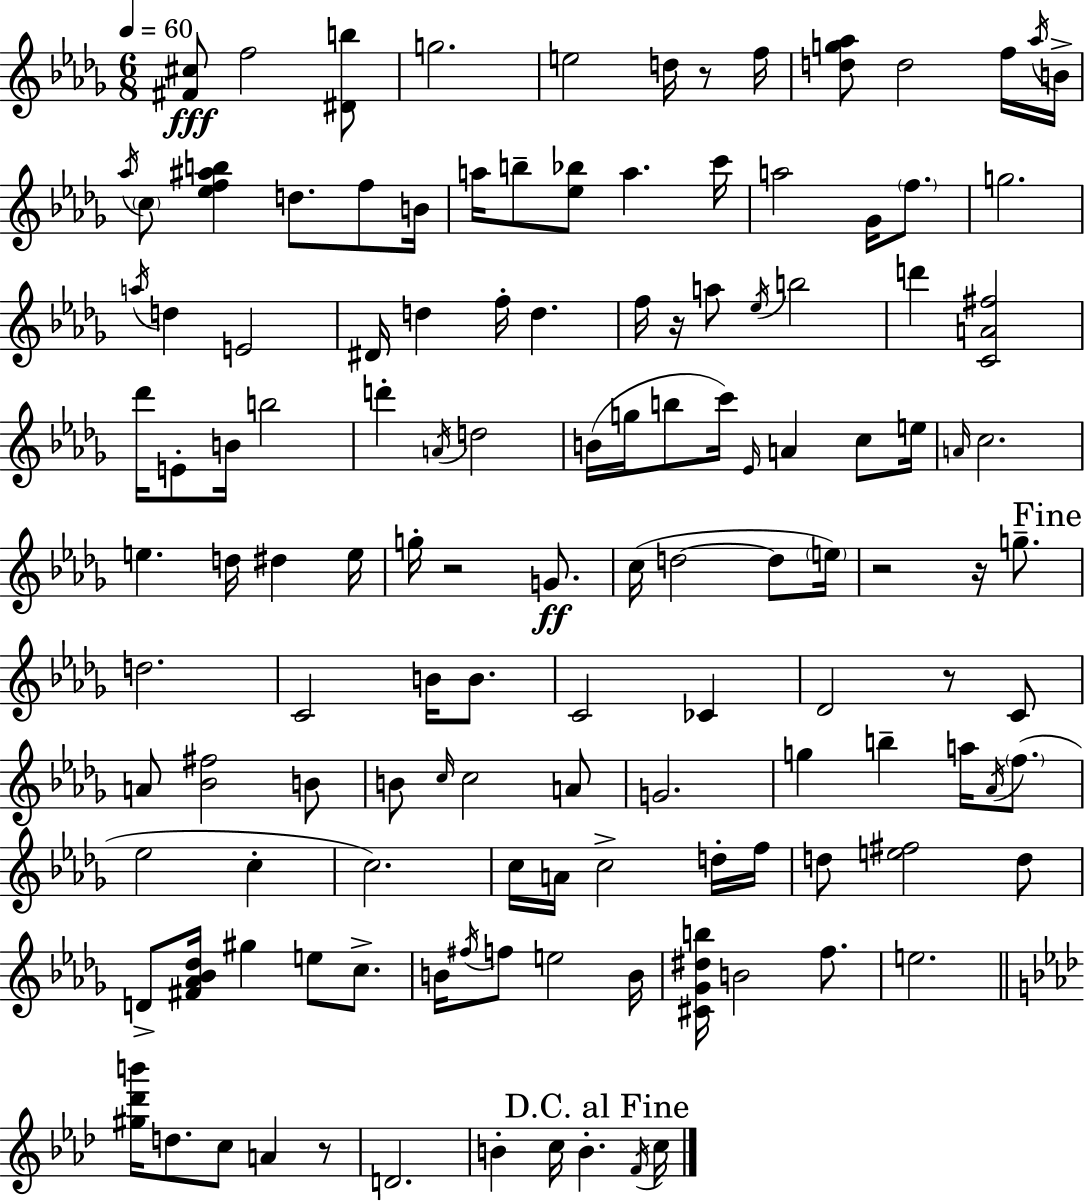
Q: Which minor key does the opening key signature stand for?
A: Bb minor